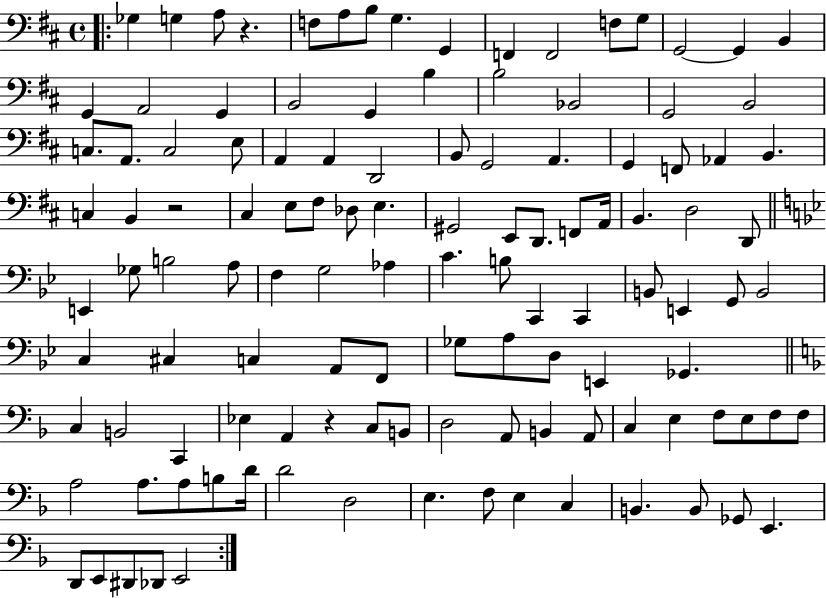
Gb3/q G3/q A3/e R/q. F3/e A3/e B3/e G3/q. G2/q F2/q F2/h F3/e G3/e G2/h G2/q B2/q G2/q A2/h G2/q B2/h G2/q B3/q B3/h Bb2/h G2/h B2/h C3/e. A2/e. C3/h E3/e A2/q A2/q D2/h B2/e G2/h A2/q. G2/q F2/e Ab2/q B2/q. C3/q B2/q R/h C#3/q E3/e F#3/e Db3/e E3/q. G#2/h E2/e D2/e. F2/e A2/s B2/q. D3/h D2/e E2/q Gb3/e B3/h A3/e F3/q G3/h Ab3/q C4/q. B3/e C2/q C2/q B2/e E2/q G2/e B2/h C3/q C#3/q C3/q A2/e F2/e Gb3/e A3/e D3/e E2/q Gb2/q. C3/q B2/h C2/q Eb3/q A2/q R/q C3/e B2/e D3/h A2/e B2/q A2/e C3/q E3/q F3/e E3/e F3/e F3/e A3/h A3/e. A3/e B3/e D4/s D4/h D3/h E3/q. F3/e E3/q C3/q B2/q. B2/e Gb2/e E2/q. D2/e E2/e D#2/e Db2/e E2/h